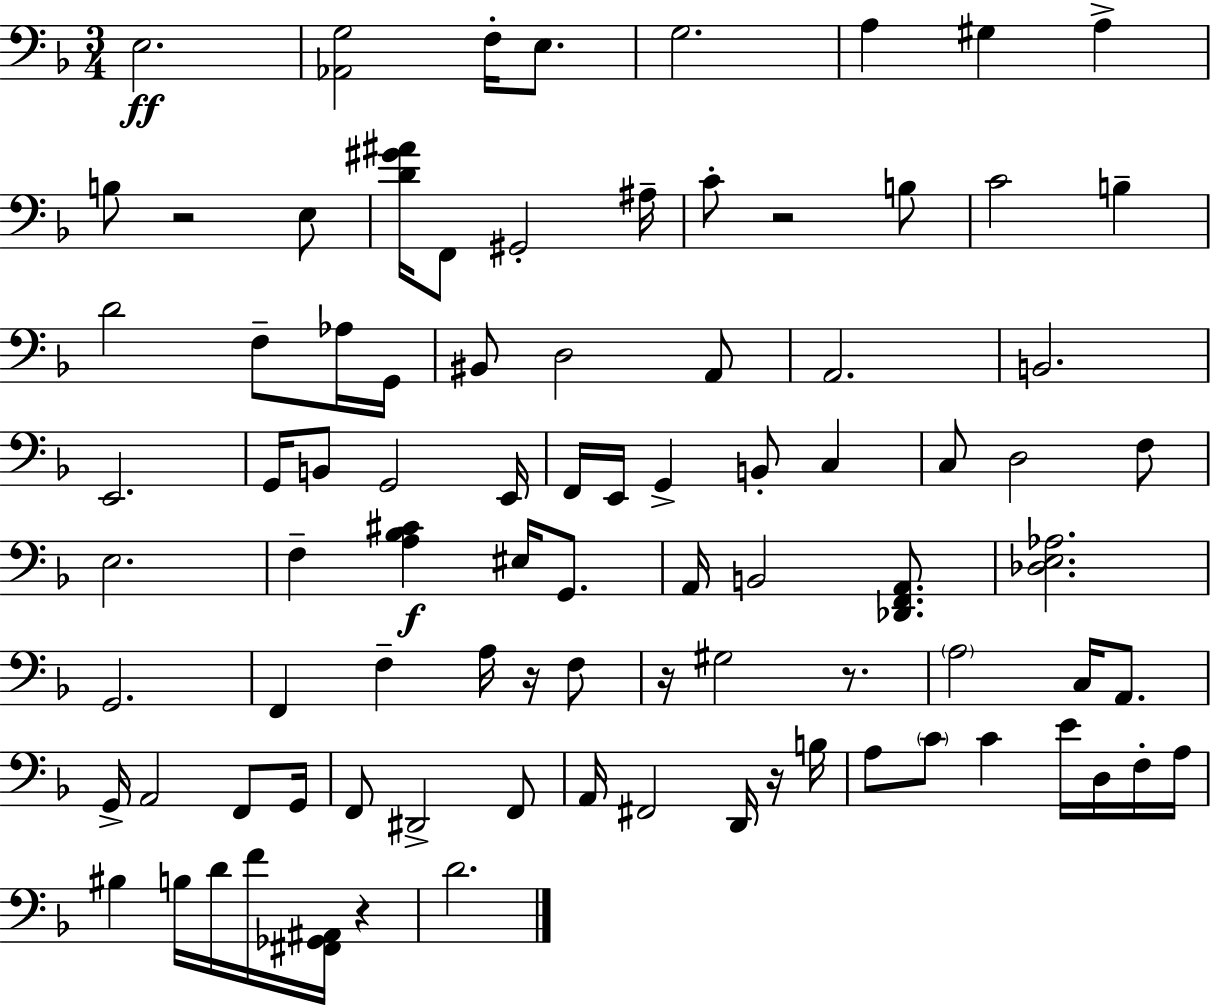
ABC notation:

X:1
T:
M:3/4
L:1/8
K:Dm clef=bass
!ff!E,6 | [_A,,G,]4 .F,/2 E,3/2 | G,6 | A,2 ^G,2 !accent!A,2 |
=B, z4 E, | [D^G^A]/2 F,, .^G,,4 !tenuto!^A,/2 | .C z4 =B, | C4 !tenuto!=B,2 |
D4 !tenuto!F, _A,/2 G,,/2 | ^B,, D,4 A,, | A,,6 | =B,,6 |
E,,6 | G,,/2 =B,, G,,4 E,,/2 | F,,/2 E,,/2 !accent!G,,2 .=B,, C,2 | C, D,4 F, |
E,6 | !tenuto!F,2 !f![A,B,^C]2 ^E,/2 G,,3/2 | A,,/2 =B,,4 [_D,,F,,A,,]3/2 | [_D,E,_A,]6 |
G,,6 | F,,2 !tenuto!F,2 A,/2 z/2 F, | z/2 ^G,4 z3/2 | A,4 C,/2 A,,3/2 |
!accent!G,,/2 A,,4 F,, G,,/2 | F,, !accent!^D,,4 F,, | A,,/2 ^F,,4 D,,/2 z/2 =B,/2 | A, C C2 E/2 D,/2 .F,/2 A,/2 |
^B,2 =B,/2 D/2 F/2 [^F,,_G,,^A,,]/2 z2 | D6 |]